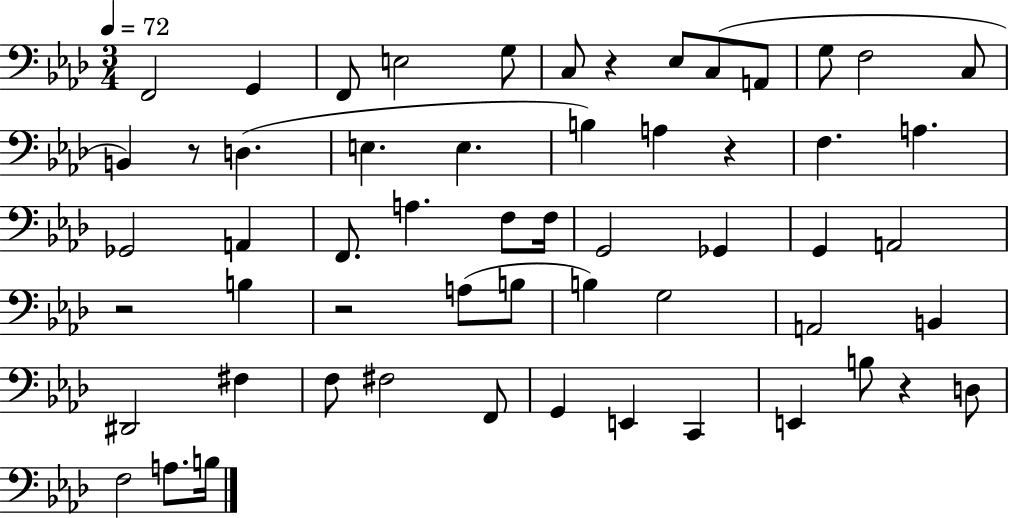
F2/h G2/q F2/e E3/h G3/e C3/e R/q Eb3/e C3/e A2/e G3/e F3/h C3/e B2/q R/e D3/q. E3/q. E3/q. B3/q A3/q R/q F3/q. A3/q. Gb2/h A2/q F2/e. A3/q. F3/e F3/s G2/h Gb2/q G2/q A2/h R/h B3/q R/h A3/e B3/e B3/q G3/h A2/h B2/q D#2/h F#3/q F3/e F#3/h F2/e G2/q E2/q C2/q E2/q B3/e R/q D3/e F3/h A3/e. B3/s